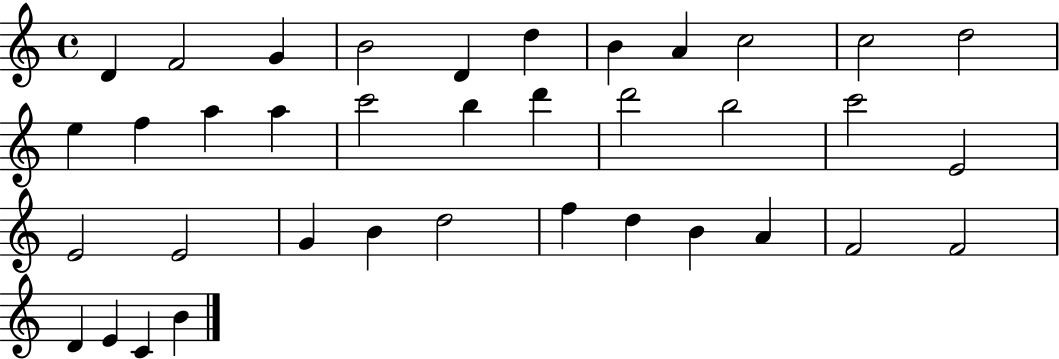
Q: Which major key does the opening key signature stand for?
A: C major